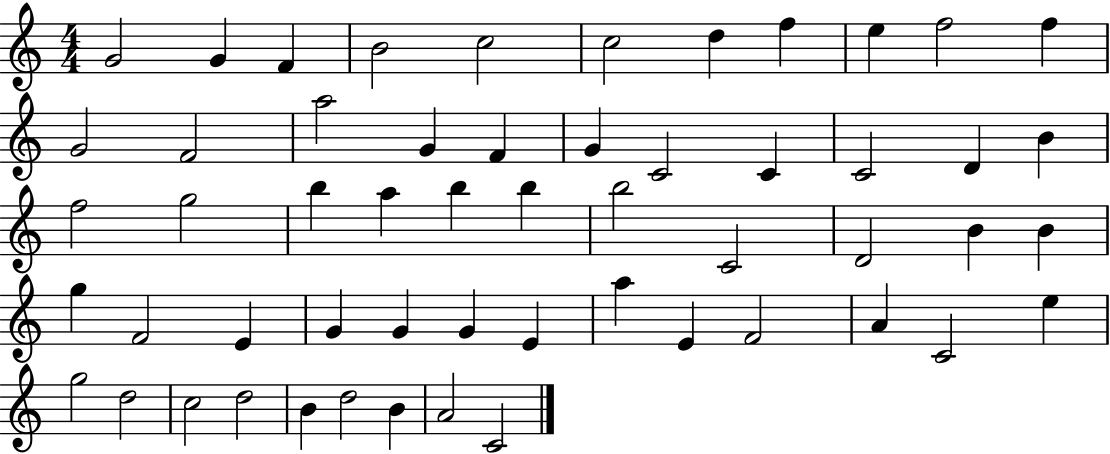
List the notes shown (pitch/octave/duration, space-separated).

G4/h G4/q F4/q B4/h C5/h C5/h D5/q F5/q E5/q F5/h F5/q G4/h F4/h A5/h G4/q F4/q G4/q C4/h C4/q C4/h D4/q B4/q F5/h G5/h B5/q A5/q B5/q B5/q B5/h C4/h D4/h B4/q B4/q G5/q F4/h E4/q G4/q G4/q G4/q E4/q A5/q E4/q F4/h A4/q C4/h E5/q G5/h D5/h C5/h D5/h B4/q D5/h B4/q A4/h C4/h